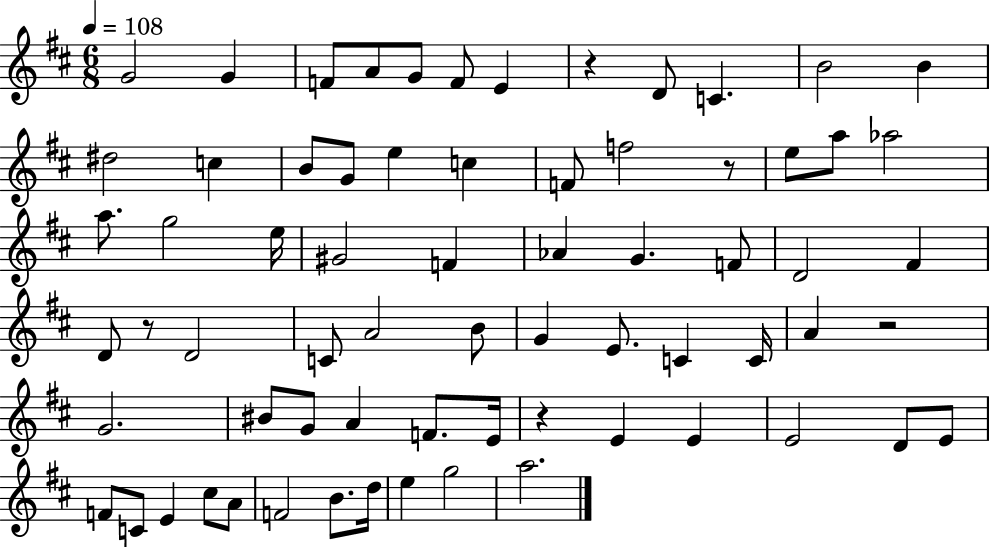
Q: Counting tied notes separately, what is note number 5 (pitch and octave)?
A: G4